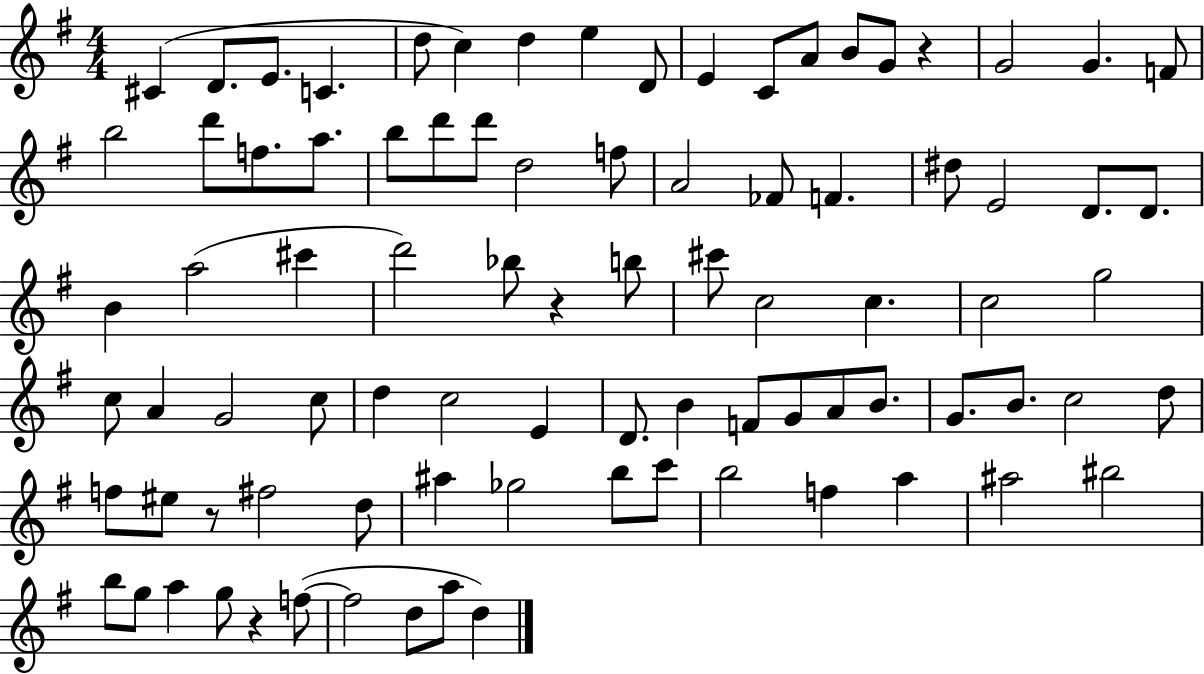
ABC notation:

X:1
T:
M:4/4
L:1/8
K:G
(^C2 D3/2 E3/2 =C3 | d c2) d2 e2 D | E2 C A B G z2 | G4 G3 =F |
b4 d' =f3/2 a3/2 | b d' d' d4 =f | A4 _F =F3 | ^d E4 =D3/2 =D3/2 |
B2 (a4 ^c'2 | d'4) _b z2 =b | ^c' =c4 =c3 | c4 g4 |
c A2 G4 c | d2 c4 E2 | D3/2 B2 =F G A B3/2 | G3/2 B3/2 c4 d |
=f ^e z ^f4 d | ^a2 _g4 b c' | b4 =f2 a2 | ^a4 ^b4 |
b g a2 g z2 (=f- | =f4 d a d2) |]